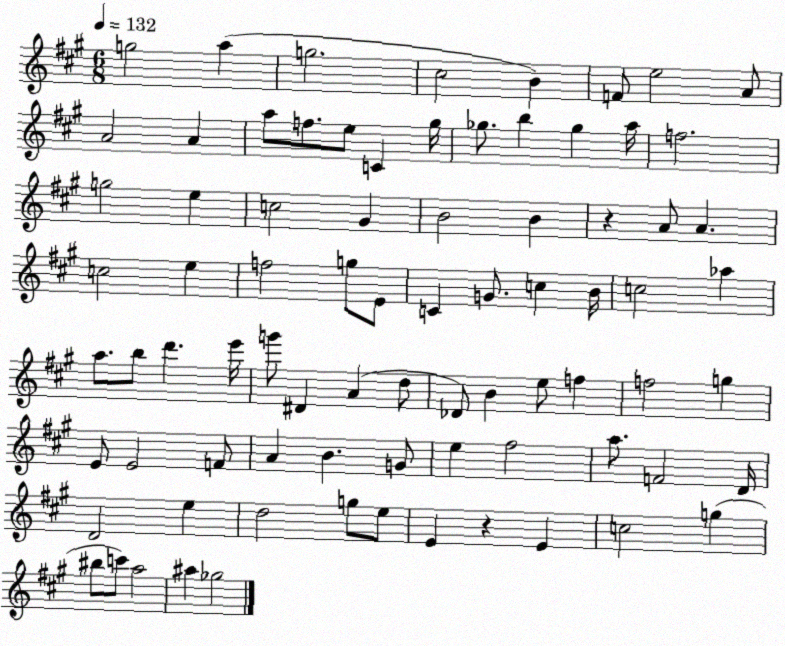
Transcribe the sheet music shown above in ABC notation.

X:1
T:
M:6/8
L:1/8
Q:1/4=132
K:A
=g4 (a2 | =g6 | c4 B2) | =F e4 A |
A4 A2 | a =f3/2 e =C2 g/2 | _g3/2 b2 _g2 a/2 | =f6 |
=g4 e2 | =c4 G2 | B4 B2 | z2 A A3 |
=c4 e2 | =f4 =g E | =C2 =G3/2 =c2 B/2 | =c4 _a2 |
a3/2 b d'3 e'/2 | =g' ^D2 (A2 =d | _D) B2 e =f2 | =f4 =g2 |
E E4 =F | A2 B3 =G | e2 f4 | a3/2 =F4 D/2 |
D4 e2 | d4 =g e | E2 z2 E2 | =c4 (=g2 |
^b =c') a4 | ^a2 _g4 |]